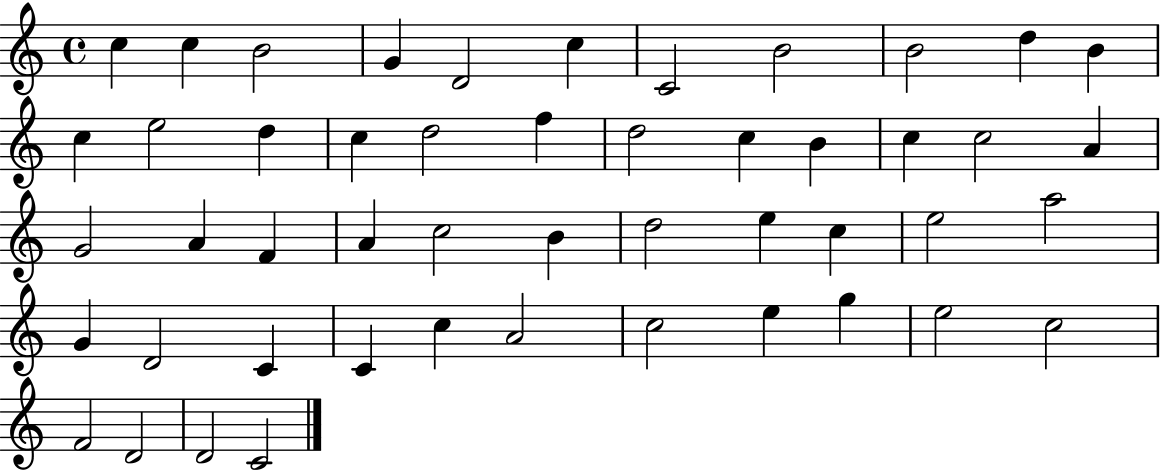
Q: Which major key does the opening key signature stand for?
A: C major